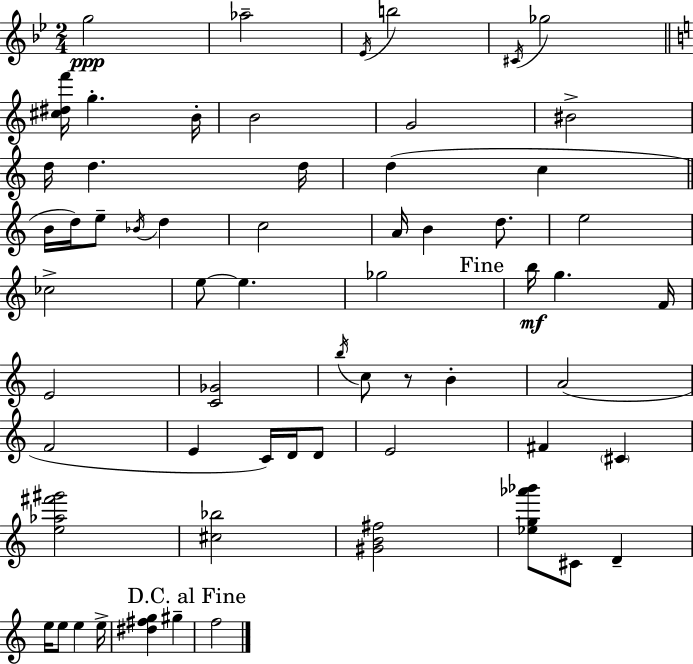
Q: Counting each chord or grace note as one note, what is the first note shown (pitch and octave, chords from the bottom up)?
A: G5